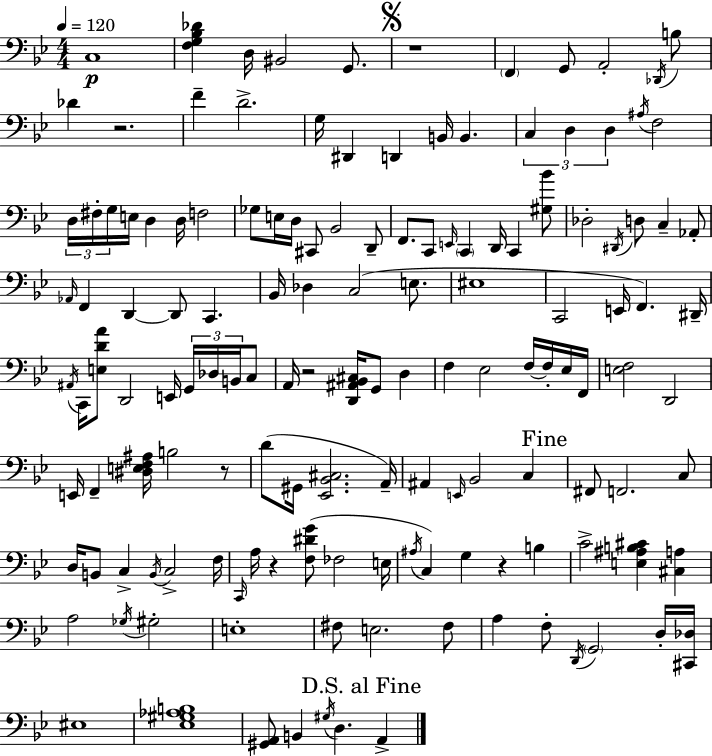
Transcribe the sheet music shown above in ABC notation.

X:1
T:
M:4/4
L:1/8
Q:1/4=120
K:Gm clef=bass
!p!C,8 | [F,G,B,_D]2 =D,/2 ^B,,4 G,,3/2 !segno!| z8 | F,,2 G,, .A,,4 {/_D,,/2} =B, |
_D2 z6 | !tenuto!F2 !accent!D6 | G,/2 ^D,,2 =D,,2 =B,,/2 =B,,3 | (3C,2 D,2 D,2 {/^A,/2} F,4 |
(3D,/2 .^F,/2 G,/2 =E,/2 D,2 D,/2 =F,4 | _G, =E,/2 D,/2 ^C,, B,,4 !tenuto!D,, | F,,3/2 C,, {=E,,/2} C,,2 D,,/2 C,,2 [^G,B] | ._D,4 {/^D,,/2} =D, !tenuto!C,2 ._A,, |
{_A,,/2} F,,2 D,,2- D,, C,,3 | B,,/2 _D,2 (C,4 =E,3/2 | ^E,8 | C,,4 =E,,/2 F,,3) !tenuto!^D,,/2 |
{/^A,,/2} C,,/2 [=E,D=A] D,,4 =E,,/2 (3G,,/2 _D,/2 =B,,/2 C, | A,,/2 z4 [D,,^A,,B,,^C,]/2 G,, D,2 | F,2 E,4 F,/2- .F,/2 E,/2 F,,/2 | [=E,F,]4 D,,4 |
=E,,/2 !tenuto!F,,2 [^D,=E,F,^A,]/2 =B,4 z | (D ^G,,/2 [E,,B,,^C,]6 !tenuto!A,,/2) | ^A,,2 {=E,,/2} B,,4 C,2 "^Fine"| ^F,, =F,,6 C, |
D,/2 =B,, !accent!C,2 {/=B,,/2} !accent!C,4 F,/2 | {C,,/2} A,/2 z2 ([F,^DG] _F,4 =E,/2 | {/^A,/2} C,2) G,2 z2 =B,2 | !accent!C4 [=E,^A,=B,^C]2 [^C,=A,]2 |
A,4 {/_G,/2} .^G,4 | .=E,8 | ^F, =E,6 ^F, | A,2 .F, {/D,,/2} G,,4 .D,/2 [^C,,_D,]/2 |
^E,8 | [E,^G,_A,=B,]8 | [^G,,A,,] =B,,2 {/^G,/2} D,3 !accent!A,,2 "^D.S. al Fine"|]